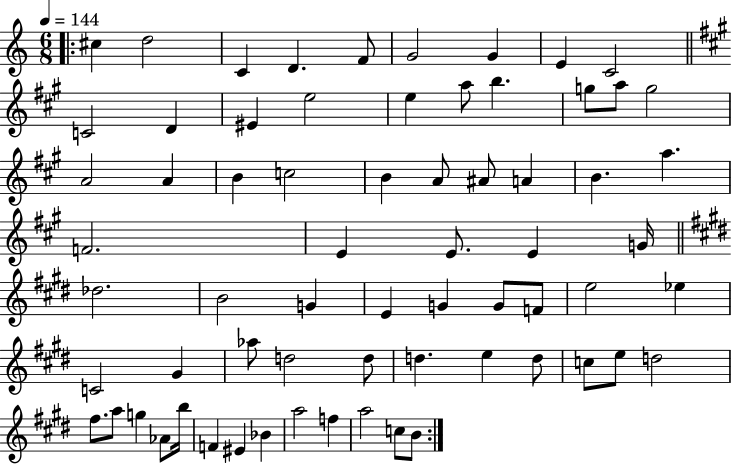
C#5/q D5/h C4/q D4/q. F4/e G4/h G4/q E4/q C4/h C4/h D4/q E#4/q E5/h E5/q A5/e B5/q. G5/e A5/e G5/h A4/h A4/q B4/q C5/h B4/q A4/e A#4/e A4/q B4/q. A5/q. F4/h. E4/q E4/e. E4/q G4/s Db5/h. B4/h G4/q E4/q G4/q G4/e F4/e E5/h Eb5/q C4/h G#4/q Ab5/e D5/h D5/e D5/q. E5/q D5/e C5/e E5/e D5/h F#5/e. A5/e G5/q Ab4/e B5/s F4/q E#4/q Bb4/q A5/h F5/q A5/h C5/e B4/e